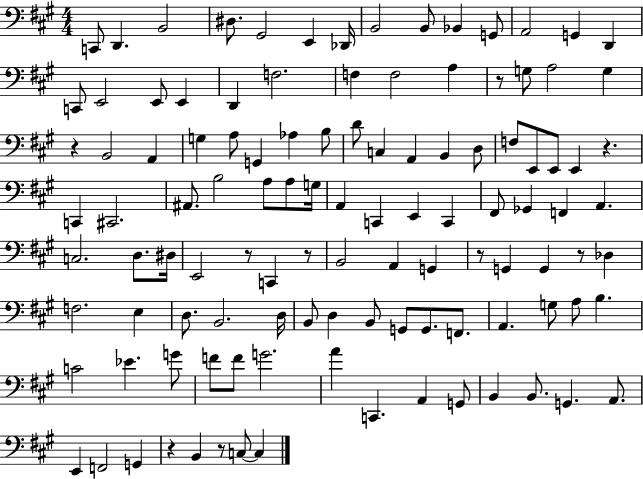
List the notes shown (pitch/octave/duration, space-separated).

C2/e D2/q. B2/h D#3/e. G#2/h E2/q Db2/s B2/h B2/e Bb2/q G2/e A2/h G2/q D2/q C2/e E2/h E2/e E2/q D2/q F3/h. F3/q F3/h A3/q R/e G3/e A3/h G3/q R/q B2/h A2/q G3/q A3/e G2/q Ab3/q B3/e D4/e C3/q A2/q B2/q D3/e F3/e E2/e E2/e E2/q R/q. C2/q C#2/h. A#2/e. B3/h A3/e A3/e G3/s A2/q C2/q E2/q C2/q F#2/e Gb2/q F2/q A2/q. C3/h. D3/e. D#3/s E2/h R/e C2/q R/e B2/h A2/q G2/q R/e G2/q G2/q R/e Db3/q F3/h. E3/q D3/e. B2/h. D3/s B2/e D3/q B2/e G2/e G2/e. F2/e. A2/q. G3/e A3/e B3/q. C4/h Eb4/q. G4/e F4/e F4/e G4/h. A4/q C2/q. A2/q G2/e B2/q B2/e. G2/q. A2/e. E2/q F2/h G2/q R/q B2/q R/e C3/e C3/q